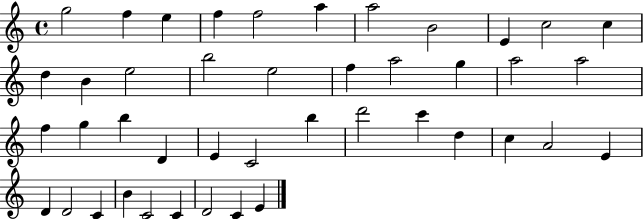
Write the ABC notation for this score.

X:1
T:
M:C
L:1/8
K:C
g4 f2 e2 | f2 f4 a2 | a4 B4 | E2 c4 c2 |
d2 B2 e4 | b4 e4 | f2 a4 g2 | a4 a4 |
f2 g2 b2 D2 | E2 C4 b2 | d'4 c'2 d2 | c2 A4 E2 |
D2 D4 C2 | B2 C4 C2 | D4 C2 E2 |]